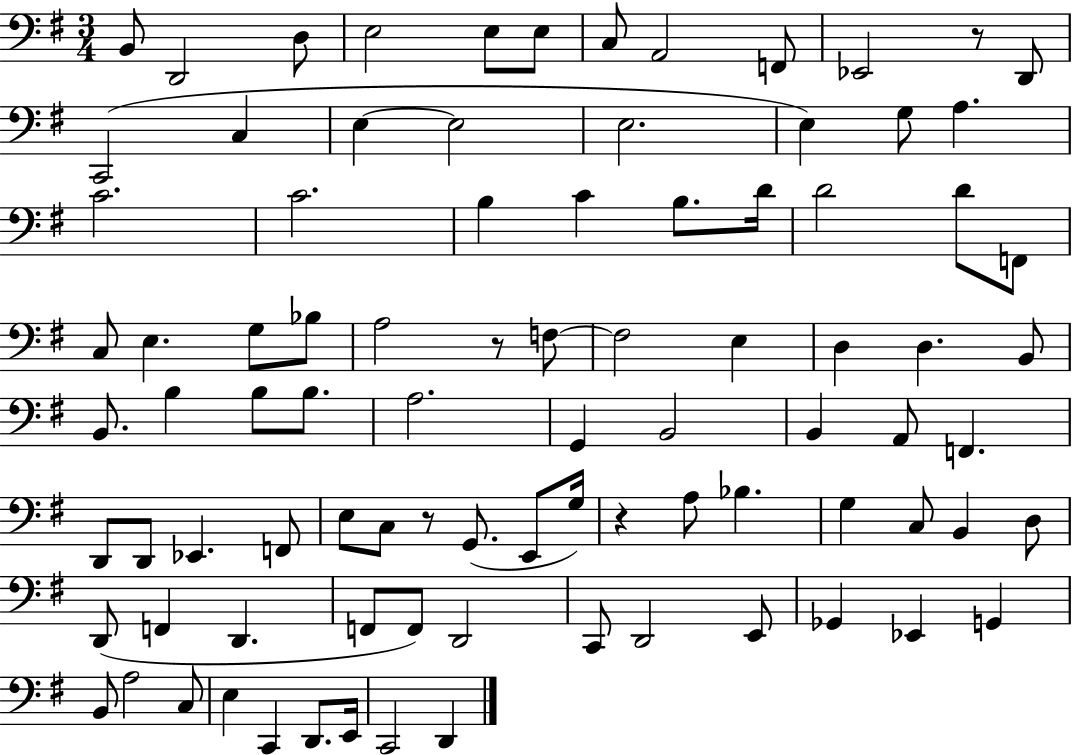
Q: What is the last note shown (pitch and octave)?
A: D2